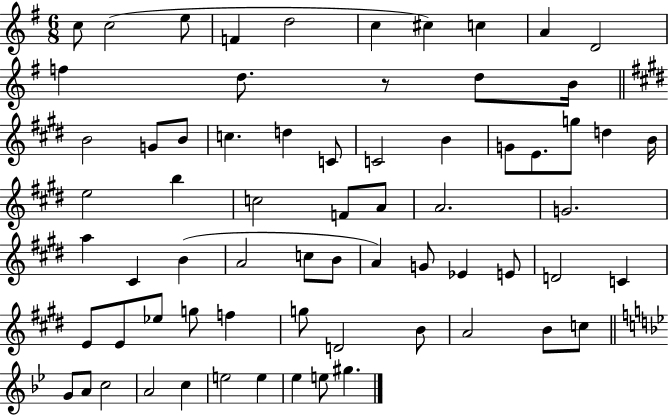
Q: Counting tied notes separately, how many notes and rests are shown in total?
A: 68